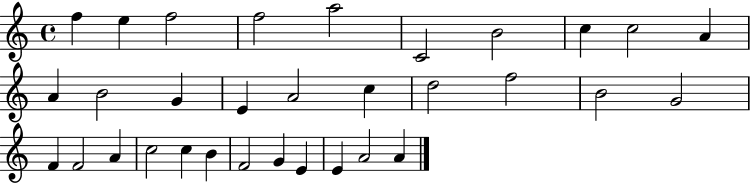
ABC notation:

X:1
T:
M:C
L:1/8
K:C
f2 e2 f4 | f4 a4 | C4 B4 | c2 c4 A2 |
A2 B4 G2 | E2 A4 c2 | d4 f4 | B4 G4 |
F2 F4 A2 | c4 c2 B2 | F4 G2 E2 | E2 A4 A2 |]